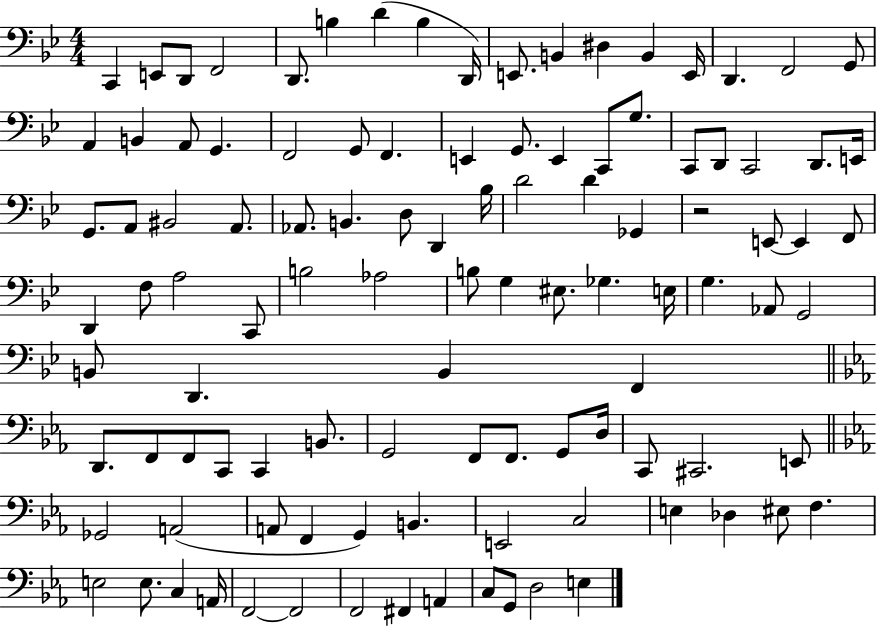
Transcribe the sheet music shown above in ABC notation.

X:1
T:
M:4/4
L:1/8
K:Bb clef=bass
C,,2 =E,, D,, F,,4 | D,,3/2 =B,2 (D2 =B,2 D,,/2) | =E,,3/2 =B,,2 ^D,2 =B,,2 =E,,/2 | D,,3 F,,4 G,, |
A,,2 =B,,2 A,, G,,3 | F,,4 G,, F,,3 | =E,,2 G,,3/2 =E,,2 C,, G,3/2 | C,, D,, C,,4 D,,3/2 =E,,/2 |
G,,3/2 A,, ^B,,4 A,,3/2 | _A,,3/2 =B,,3 D, D,,2 _B,/2 | D4 D2 _G,,2 | z4 =E,,- =E,,2 F,, |
D,,2 F, A,4 C,, | =B,4 _A,4 | =B, G,2 ^E,3/2 _G,3 =E,/2 | G,3 _A,, G,,4 |
=B,, D,,3 =B,,2 F,,2 ||
K:Eb clef=bass
D,,3/2 F,, F,, C,, C,,2 =B,,3/2 | G,,4 F,, F,,3/2 G,, D,/2 | C,, ^C,,6 =E,, ||
K:Eb clef=bass
_G,,4 (=A,,4 | =A,, F,,2 G,,2) =B,,3 | =E,,4 C,4 | =E,2 _D,2 ^E, F,3 |
=E,4 =E,3/2 C,2 =A,,/2 | F,,4- F,,4 | F,,4 ^F,,2 =A,,2 | C, G,, D,4 =E,2 |]